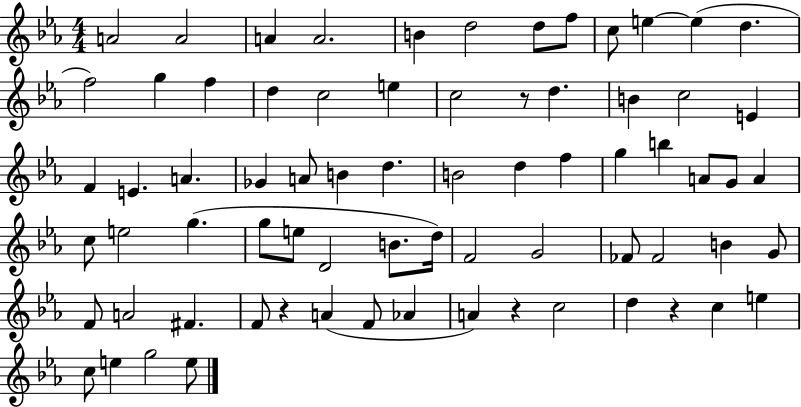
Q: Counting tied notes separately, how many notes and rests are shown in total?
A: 72